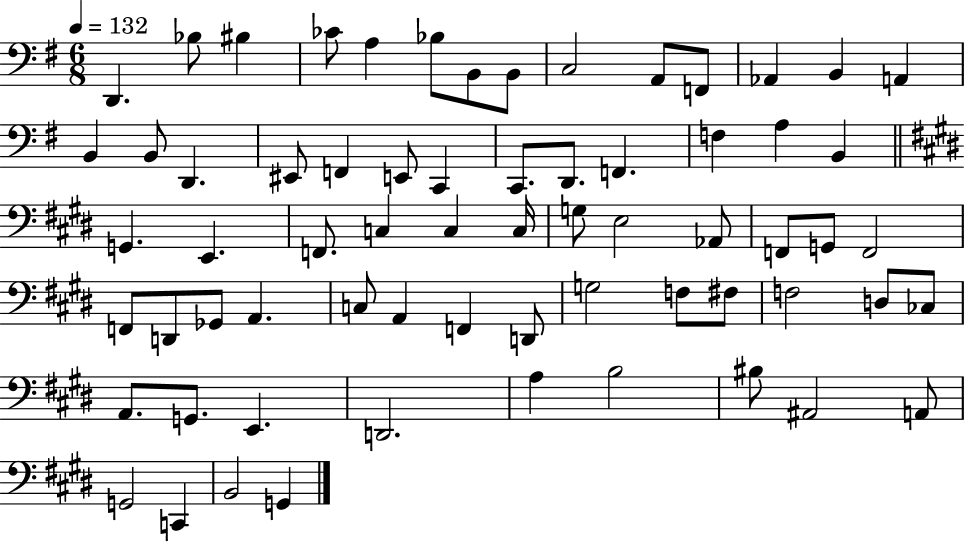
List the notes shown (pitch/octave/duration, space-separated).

D2/q. Bb3/e B#3/q Cb4/e A3/q Bb3/e B2/e B2/e C3/h A2/e F2/e Ab2/q B2/q A2/q B2/q B2/e D2/q. E#2/e F2/q E2/e C2/q C2/e. D2/e. F2/q. F3/q A3/q B2/q G2/q. E2/q. F2/e. C3/q C3/q C3/s G3/e E3/h Ab2/e F2/e G2/e F2/h F2/e D2/e Gb2/e A2/q. C3/e A2/q F2/q D2/e G3/h F3/e F#3/e F3/h D3/e Cb3/e A2/e. G2/e. E2/q. D2/h. A3/q B3/h B#3/e A#2/h A2/e G2/h C2/q B2/h G2/q